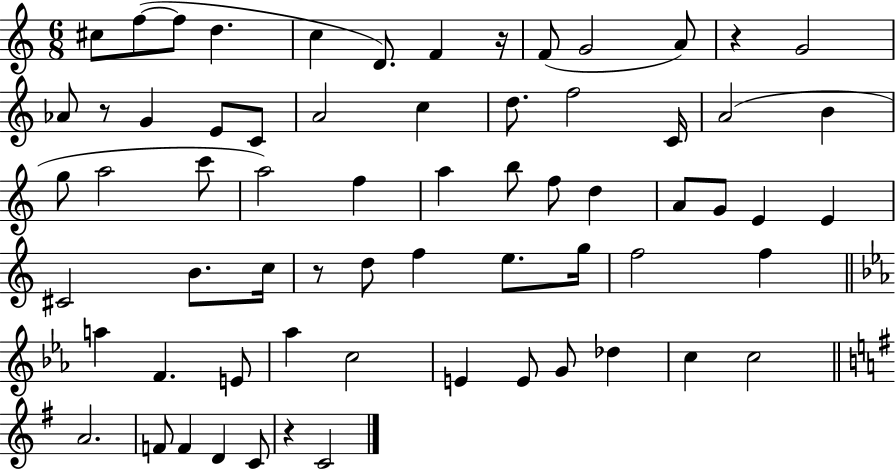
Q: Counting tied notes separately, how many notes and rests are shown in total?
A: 66